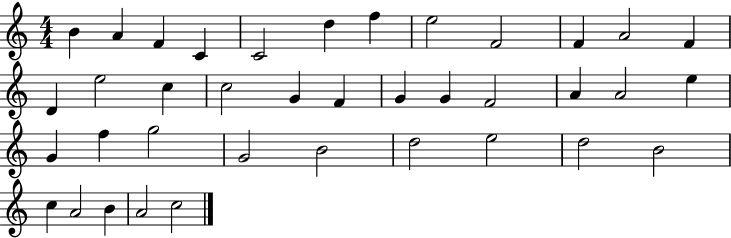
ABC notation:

X:1
T:
M:4/4
L:1/8
K:C
B2 A2 F2 C2 | C4 d2 f2 | e4 F4 | F2 A4 F2 |
D2 e4 c2 | c4 G2 F2 | G2 G2 F4 | A2 A4 e2 |
G2 f2 g4 | G4 B4 | d4 e4 | d4 B4 |
c2 A4 B2 | A4 c4 |]